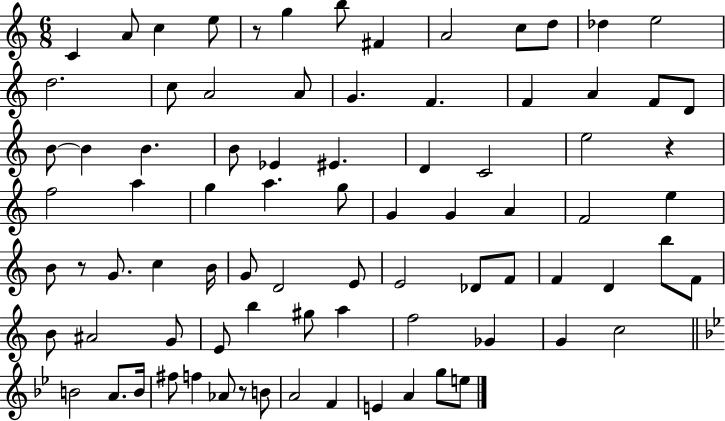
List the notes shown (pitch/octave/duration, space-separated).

C4/q A4/e C5/q E5/e R/e G5/q B5/e F#4/q A4/h C5/e D5/e Db5/q E5/h D5/h. C5/e A4/h A4/e G4/q. F4/q. F4/q A4/q F4/e D4/e B4/e B4/q B4/q. B4/e Eb4/q E#4/q. D4/q C4/h E5/h R/q F5/h A5/q G5/q A5/q. G5/e G4/q G4/q A4/q F4/h E5/q B4/e R/e G4/e. C5/q B4/s G4/e D4/h E4/e E4/h Db4/e F4/e F4/q D4/q B5/e F4/e B4/e A#4/h G4/e E4/e B5/q G#5/e A5/q F5/h Gb4/q G4/q C5/h B4/h A4/e. B4/s F#5/e F5/q Ab4/e R/e B4/e A4/h F4/q E4/q A4/q G5/e E5/e